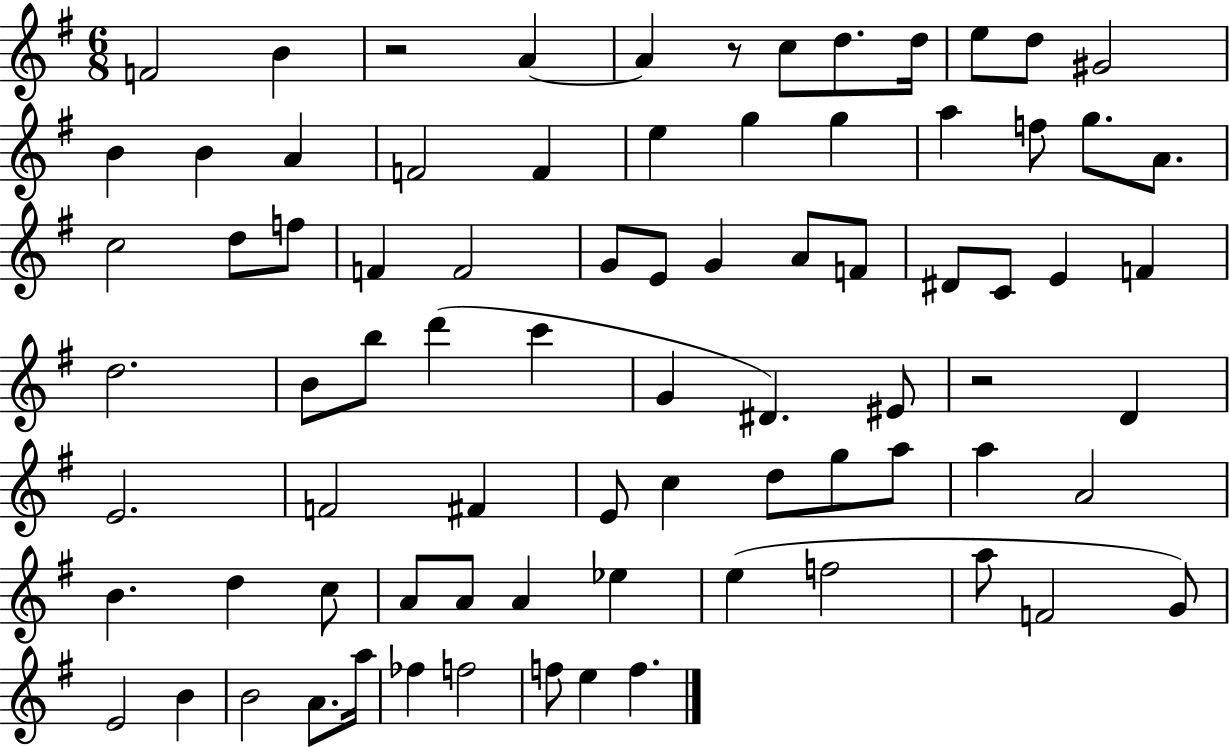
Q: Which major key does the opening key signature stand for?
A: G major